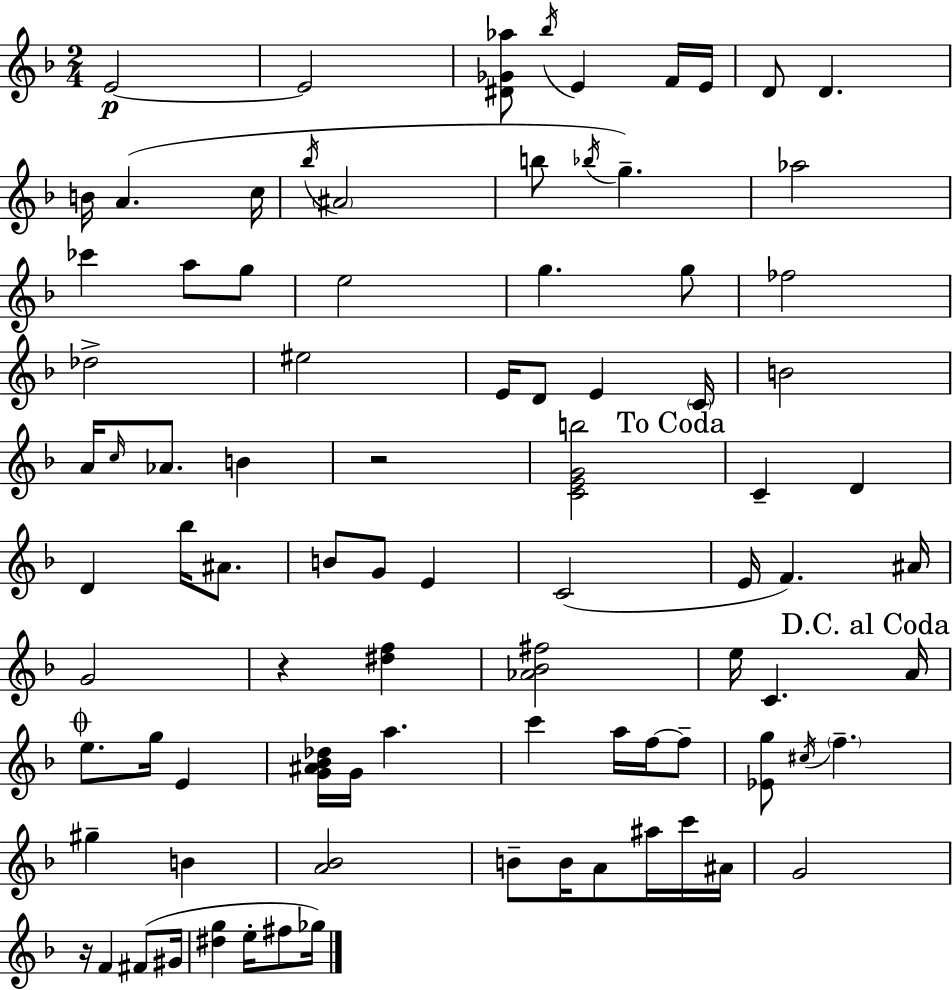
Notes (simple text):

E4/h E4/h [D#4,Gb4,Ab5]/e {Bb5/s} E4/q F4/s E4/s D4/e D4/q. B4/s A4/q. C5/s {Bb5/s} A#4/h B5/e {Bb5/s} G5/q. Ab5/h Cb6/q A5/e G5/e E5/h G5/q. G5/e Fb5/h Db5/h E#5/h E4/s D4/e E4/q C4/s B4/h A4/s {C5/s} Ab4/e. B4/q R/h [C4,E4,G4,B5]/h C4/q D4/q D4/q Bb5/s A#4/e. B4/e G4/e E4/q C4/h E4/s F4/q. A#4/s G4/h R/q [D#5,F5]/q [Ab4,Bb4,F#5]/h E5/s C4/q. A4/s E5/e. G5/s E4/q [G4,A#4,Bb4,Db5]/s G4/s A5/q. C6/q A5/s F5/s F5/e [Eb4,G5]/e {C#5/s} F5/q. G#5/q B4/q [A4,Bb4]/h B4/e B4/s A4/e A#5/s C6/s A#4/s G4/h R/s F4/q F#4/e G#4/s [D#5,G5]/q E5/s F#5/e Gb5/s